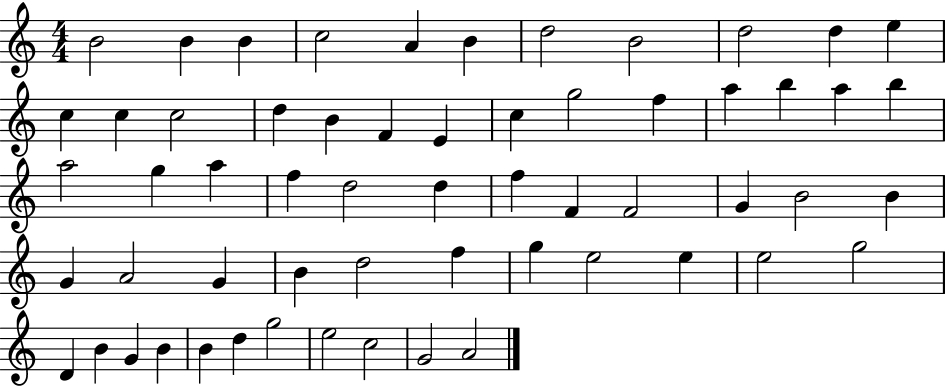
B4/h B4/q B4/q C5/h A4/q B4/q D5/h B4/h D5/h D5/q E5/q C5/q C5/q C5/h D5/q B4/q F4/q E4/q C5/q G5/h F5/q A5/q B5/q A5/q B5/q A5/h G5/q A5/q F5/q D5/h D5/q F5/q F4/q F4/h G4/q B4/h B4/q G4/q A4/h G4/q B4/q D5/h F5/q G5/q E5/h E5/q E5/h G5/h D4/q B4/q G4/q B4/q B4/q D5/q G5/h E5/h C5/h G4/h A4/h